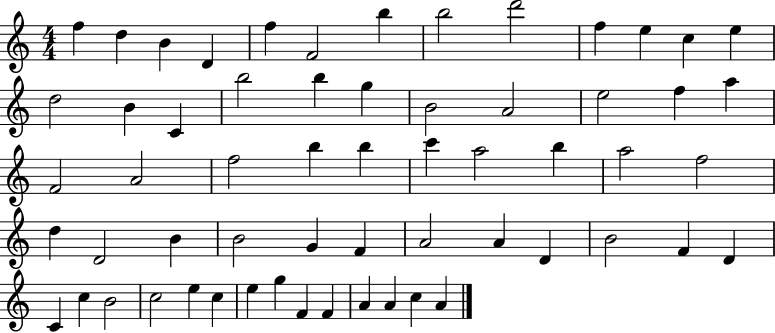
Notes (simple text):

F5/q D5/q B4/q D4/q F5/q F4/h B5/q B5/h D6/h F5/q E5/q C5/q E5/q D5/h B4/q C4/q B5/h B5/q G5/q B4/h A4/h E5/h F5/q A5/q F4/h A4/h F5/h B5/q B5/q C6/q A5/h B5/q A5/h F5/h D5/q D4/h B4/q B4/h G4/q F4/q A4/h A4/q D4/q B4/h F4/q D4/q C4/q C5/q B4/h C5/h E5/q C5/q E5/q G5/q F4/q F4/q A4/q A4/q C5/q A4/q